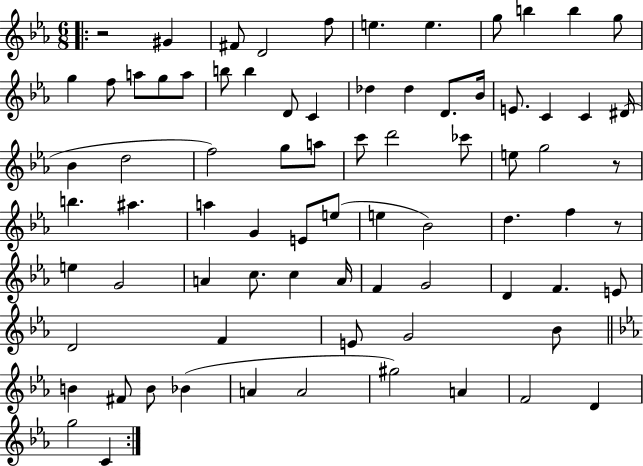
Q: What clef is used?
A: treble